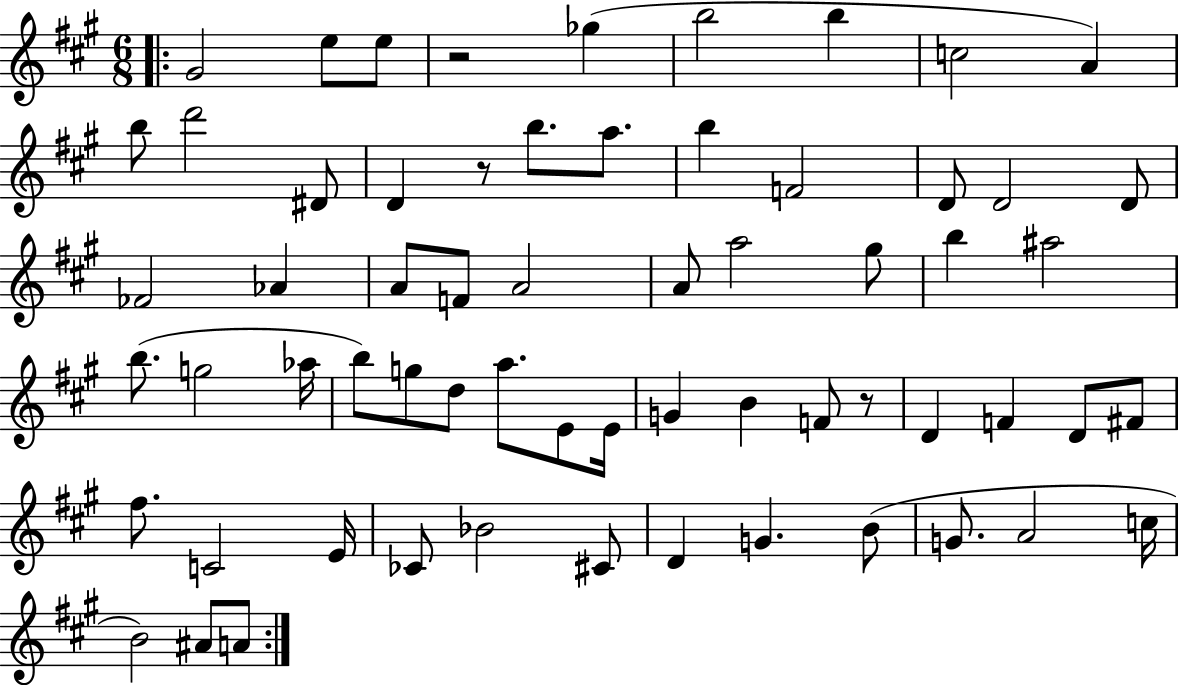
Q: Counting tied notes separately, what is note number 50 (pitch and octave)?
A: Bb4